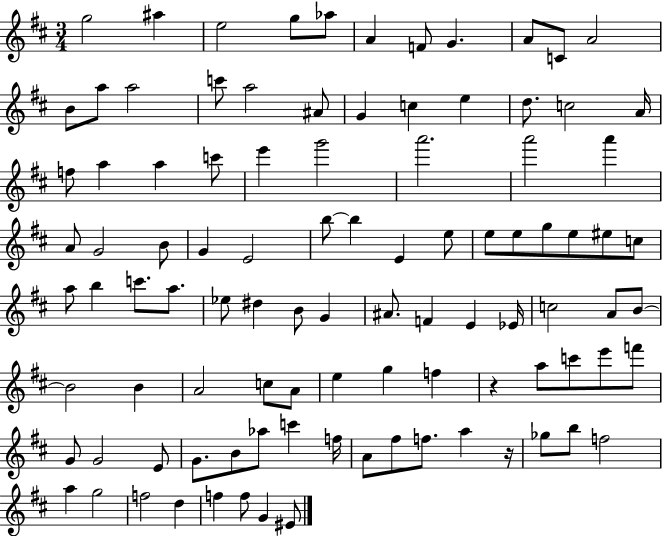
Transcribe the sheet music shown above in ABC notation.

X:1
T:
M:3/4
L:1/8
K:D
g4 ^a2 | e4 g _a | A2 =F G3 | A =C A4 |
B a a4 | =c' a4 ^A | G2 =c2 e2 | d3/2 =c4 A/2 |
=f a2 a2 =c' | e'2 g'4 | a'6 | a'4 a'2 |
A G4 B | G2 E4 | b- b2 E2 e | e e g e ^e =c |
a b2 =c'3/2 a3/2 | _e ^d2 B G2 | ^A3/2 =F2 E2 _E/2 | =c4 A B- |
B4 B2 | A4 =c A | e2 g2 =f2 | z2 a =c' e' =f' |
G G4 E | G3/2 B _a =c'2 =f/2 | A f =f3/2 a2 z/2 | _g b =f4 |
a2 g4 | =f4 d2 | =f2 =f G2 ^E |]